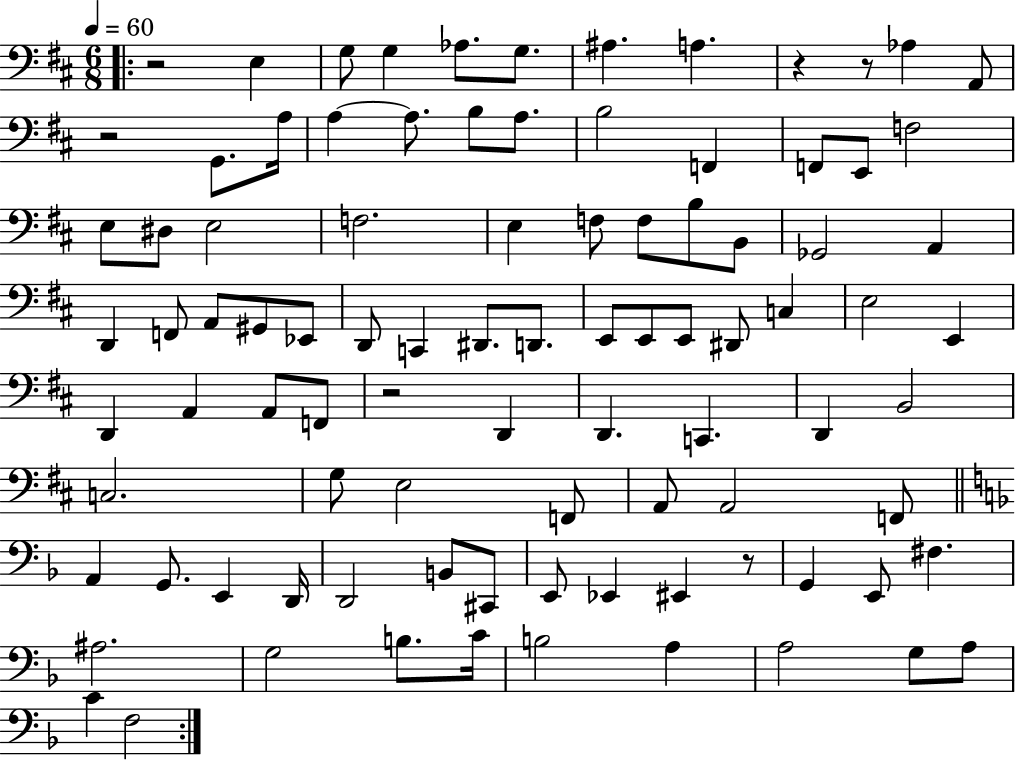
X:1
T:
M:6/8
L:1/8
Q:1/4=60
K:D clef=bass
|: z4 E,2 | G, G,2 _A,3/2 G,3/2 | ^A,3 =A,3 | z2 z _A,2 =A,, |
z4 G,,3/2 A,/2 | A,2- A,3/2 B, A,3/2 | B,4 =F,,2 | =F,, E,, =F,4 |
E, ^D, E,4 | =F,6 | E,2 =F, =F, B, B,, | _G,,4 A,,2 |
D,,2 =F,, A,, ^G,, _E,, | D,, =C,,2 ^D,,3/2 =D,,3/2 | E,, E,, E,, ^D,, =C,2 | E,4 E,,2 |
D,,2 A,,2 A,, =F,, | z4 D,,2 | D,,3 =C,,3 | D,,2 B,,4 |
=C,6 | G, E,4 =F,, | A,, A,,4 =F,, ||
K:F clef=bass
A,,2 G,,3/2 E,,2 D,,/2 | D,,4 =B,, ^C,, | E,, _E,,2 ^E,,2 z | G,,2 E,, ^F,3 |
^A,6 | G,4 =B,3/2 C/2 | =B,4 A,2 | A,4 G, A, |
C2 F,4 :|